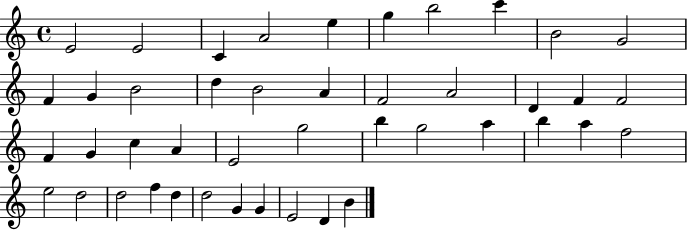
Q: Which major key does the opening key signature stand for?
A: C major